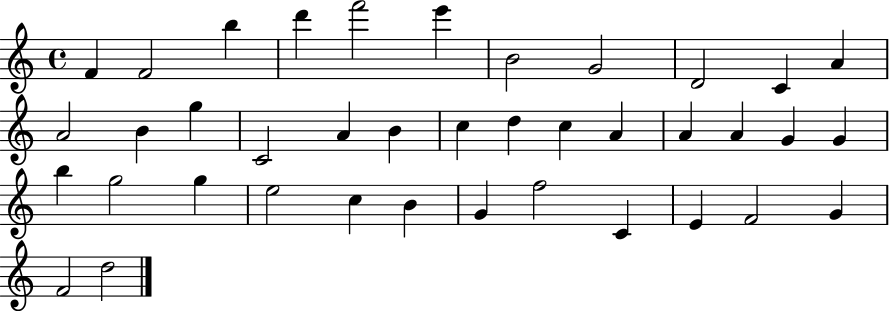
F4/q F4/h B5/q D6/q F6/h E6/q B4/h G4/h D4/h C4/q A4/q A4/h B4/q G5/q C4/h A4/q B4/q C5/q D5/q C5/q A4/q A4/q A4/q G4/q G4/q B5/q G5/h G5/q E5/h C5/q B4/q G4/q F5/h C4/q E4/q F4/h G4/q F4/h D5/h